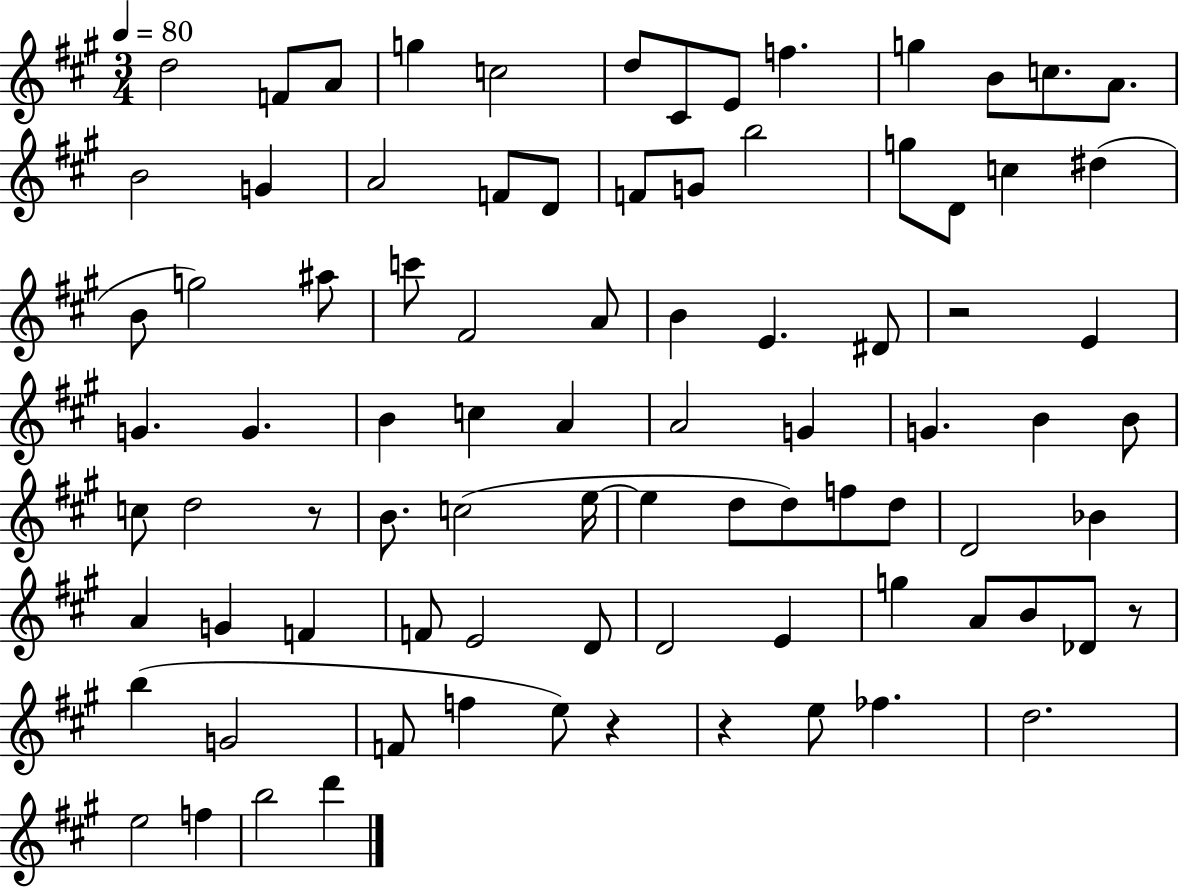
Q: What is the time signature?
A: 3/4